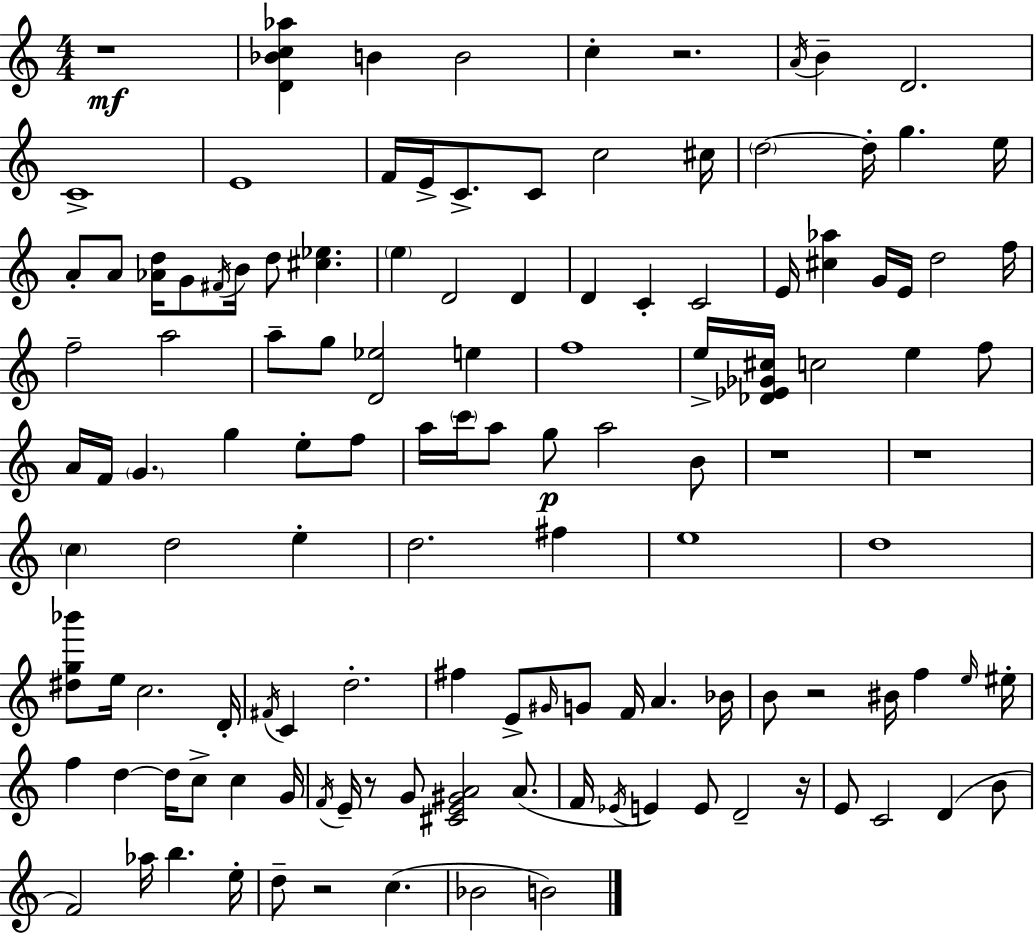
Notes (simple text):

R/w [D4,Bb4,C5,Ab5]/q B4/q B4/h C5/q R/h. {A4/s} B4/q D4/h. C4/w E4/w F4/s E4/s C4/e. C4/e C5/h C#5/s D5/h D5/s G5/q. E5/s A4/e A4/e [Ab4,D5]/s G4/e {F#4/s} B4/s D5/e [C#5,Eb5]/q. E5/q D4/h D4/q D4/q C4/q C4/h E4/s [C#5,Ab5]/q G4/s E4/s D5/h F5/s F5/h A5/h A5/e G5/e [D4,Eb5]/h E5/q F5/w E5/s [Db4,Eb4,Gb4,C#5]/s C5/h E5/q F5/e A4/s F4/s G4/q. G5/q E5/e F5/e A5/s C6/s A5/e G5/e A5/h B4/e R/w R/w C5/q D5/h E5/q D5/h. F#5/q E5/w D5/w [D#5,G5,Bb6]/e E5/s C5/h. D4/s {F#4/s} C4/q D5/h. F#5/q E4/e {G#4/s} G4/e F4/s A4/q. Bb4/s B4/e R/h B#4/s F5/q {E5/s} E#5/s F5/q D5/q D5/s C5/e C5/q G4/s {F4/s} E4/s R/e G4/e [C#4,E4,G#4,A4]/h A4/e. F4/s {Eb4/s} E4/q E4/e D4/h R/s E4/e C4/h D4/q B4/e F4/h Ab5/s B5/q. E5/s D5/e R/h C5/q. Bb4/h B4/h